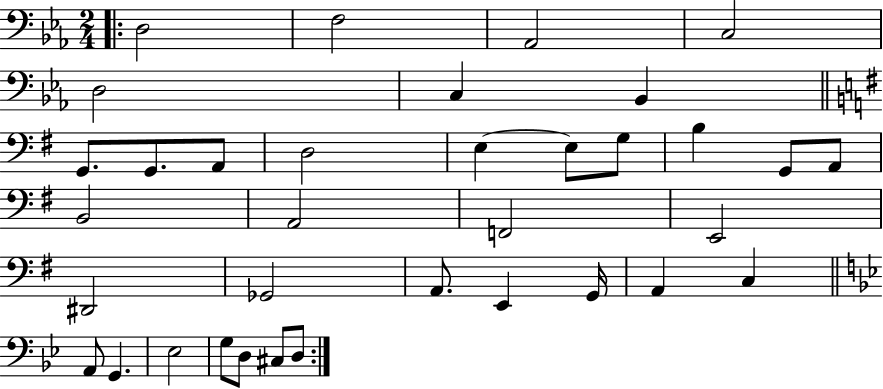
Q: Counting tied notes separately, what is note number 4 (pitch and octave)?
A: C3